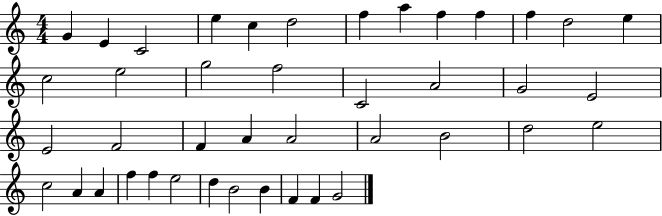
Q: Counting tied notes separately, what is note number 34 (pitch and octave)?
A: F5